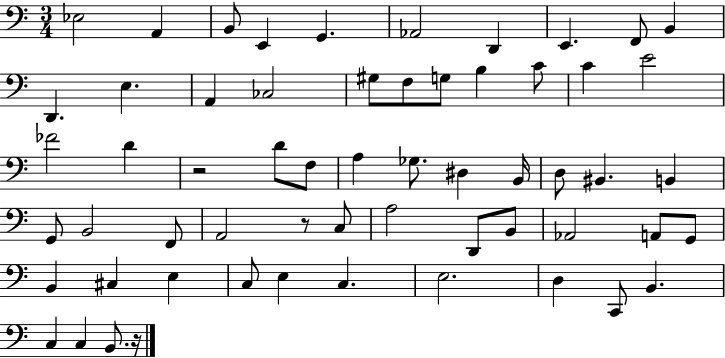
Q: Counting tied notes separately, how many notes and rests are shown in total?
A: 59